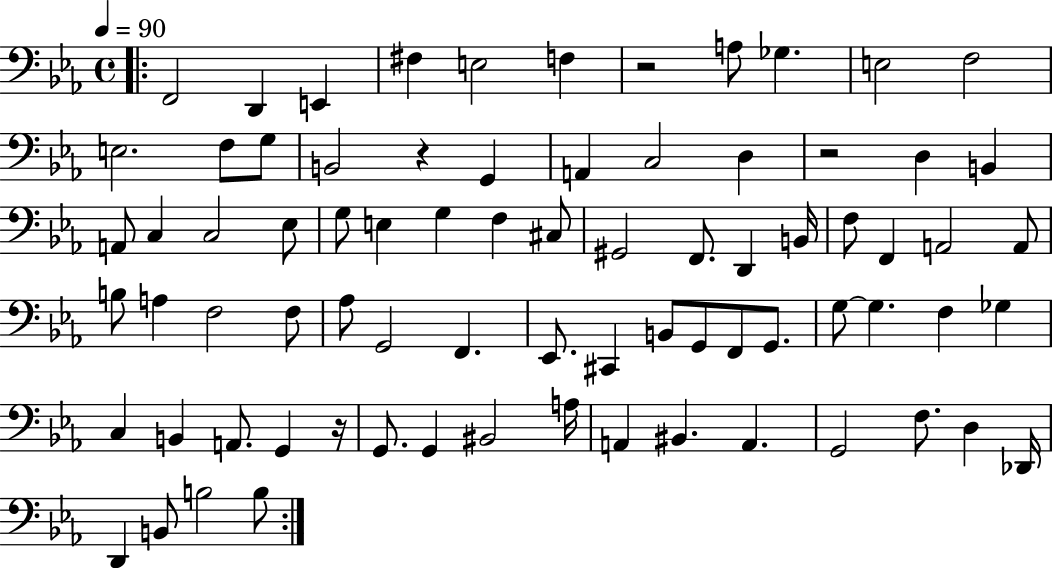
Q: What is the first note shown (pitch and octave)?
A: F2